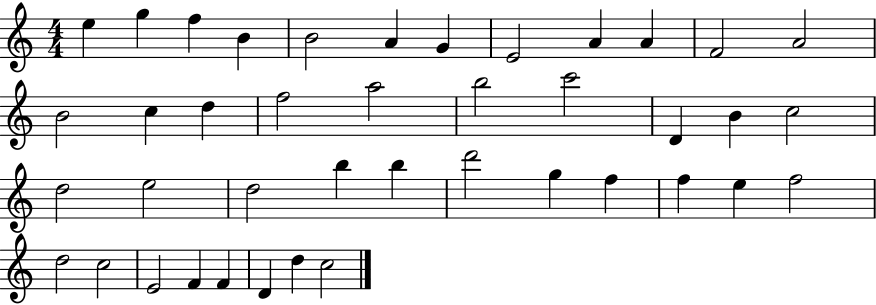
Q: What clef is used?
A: treble